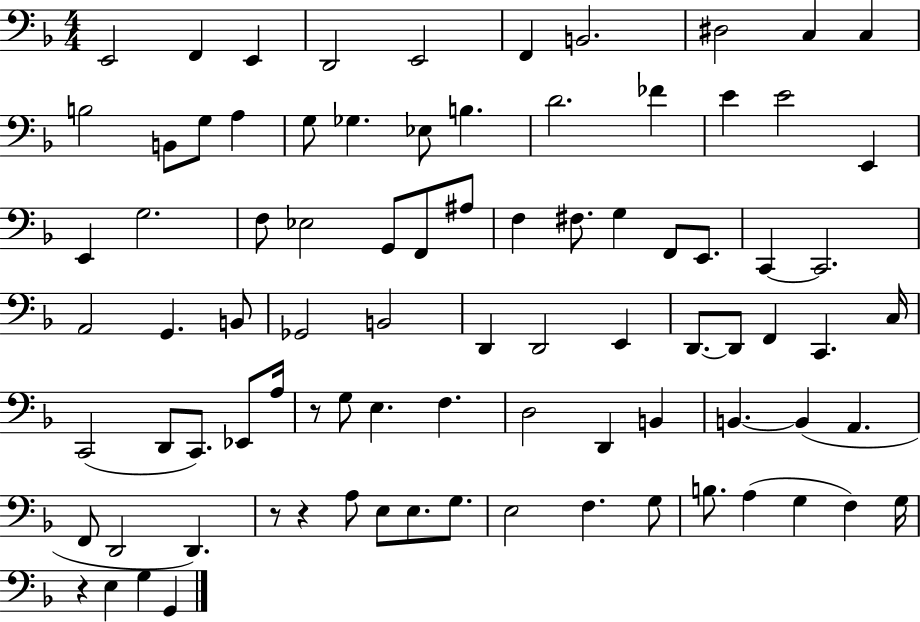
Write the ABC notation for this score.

X:1
T:
M:4/4
L:1/8
K:F clef=bass
E,,4 F,,2 E,,2 | D,,4 E,,4 | F,,2 =B,,6 | ^D,4 C,2 C,2 |
=B,4 =B,, G, A,2 | G, _G,3 _E, =B,3 | D6 _F2 | E2 E4 E,,2 |
E,,2 G,6 | F, _E,4 G,, F,, ^A, | F,2 ^F,3/2 G,2 =F,, E,,3/2 | C,,2- C,,6 |
A,,4 G,,3 =B,, | _G,,4 =B,,4 | D,,2 D,,4 E,,2 | D,,3/2- D,, F,,2 C,,3 C,/2 |
(C,,4 D,, C,,3/2) _E,, A,/2 | z G, E,3 F,3 | D,4 D,,2 =B,,2 | =B,,3- (=B,,2 A,,3 |
F,, D,,4 D,,3) | z z2 A, E, E,3/2 G,3/2 | E,4 F,3 G, | =B,3/2 (A,2 G,2 F,2) G,/2 |
z2 E,2 G,2 G,,2 |]